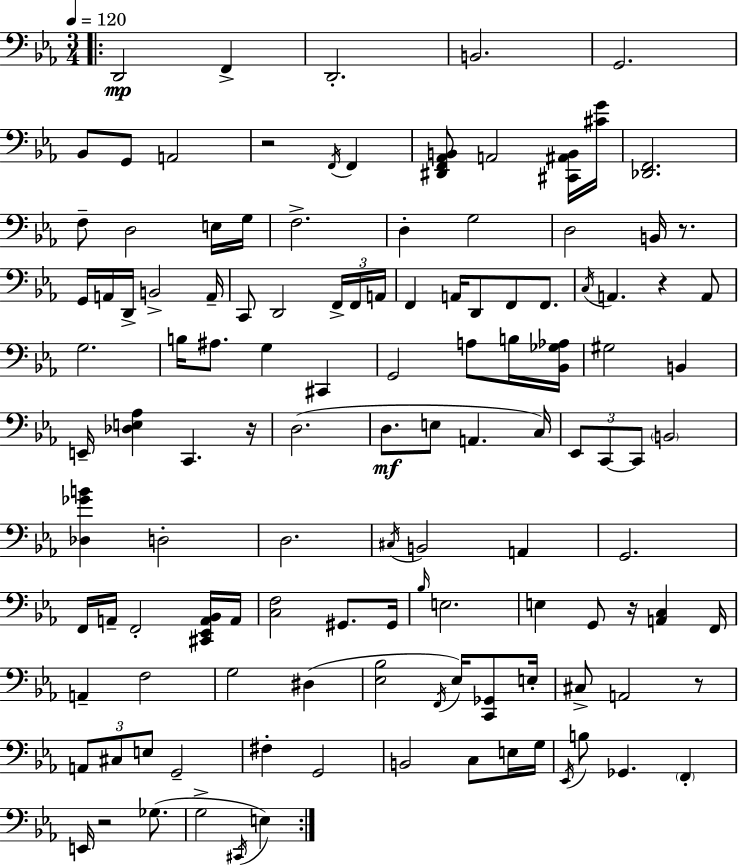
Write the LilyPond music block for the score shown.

{
  \clef bass
  \numericTimeSignature
  \time 3/4
  \key c \minor
  \tempo 4 = 120
  \repeat volta 2 { \bar ".|:" d,2\mp f,4-> | d,2.-. | b,2. | g,2. | \break bes,8 g,8 a,2 | r2 \acciaccatura { f,16 } f,4 | <dis, f, aes, b,>8 a,2 <cis, ais, b,>16 <cis' g'>16 | <des, f,>2. | \break f8-- d2 e16 g16 | f2.-> | d4-. g2 | d2 b,16 r8. | \break g,16 a,16 d,16-> b,2-> a,16-- | c,8 d,2 \tuplet 3/2 { f,16-> f,16 a,16 } | f,4 a,16 d,8 f,8 f,8. | \acciaccatura { c16 } a,4. r4 a,8 | \break g2. | b16 ais8. g4 cis,4 | g,2 a8 b16 <bes, ges aes>16 | gis2 b,4 | \break e,16-- <des e aes>4 c,4. r16 | d2.( | d8.\mf e8 a,4. c16) | \tuplet 3/2 { ees,8 c,8~ c,8 } \parenthesize b,2 | \break <des ges' b'>4 d2-. | d2. | \acciaccatura { cis16 } b,2 a,4 | g,2. | \break f,16 a,16-- f,2-. <cis, ees, a, bes,>16 a,16 | <c f>2 gis,8. gis,16 | \grace { bes16 } e2. | e4 g,8 r16 <a, c>4 f,16 | \break a,4-- f2 | g2 dis4( | <ees bes>2 \acciaccatura { f,16 }) ees16 <c, ges,>8 e16-. | cis8-> a,2 r8 | \break \tuplet 3/2 { a,8 cis8 e8 } g,2-- | fis4-. g,2 | b,2 c8 e16 g16 | \acciaccatura { ees,16 } b8 ges,4. \parenthesize f,4-. | \break e,16 r2 ges8.( | g2-> \acciaccatura { cis,16 } e4) | }
}